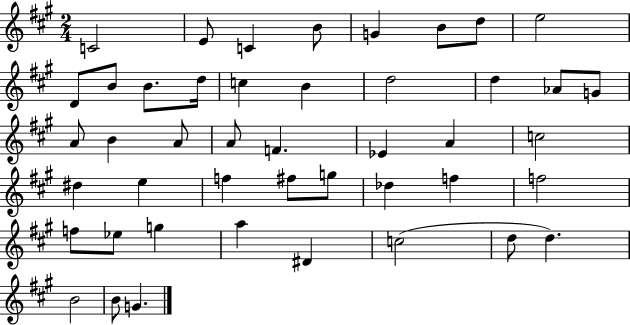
X:1
T:
M:2/4
L:1/8
K:A
=C4 | E =C2 B | =G2 B d | e4 |
D B B3/2 d/2 | =c2 B2 | d4 | d2 _A =G |
A B2 A | A =F3 | _E2 A2 | =c4 |
^d2 e2 | =f2 ^f =g | _d2 =f2 | =f4 |
=f _e =g2 | a2 ^D2 | (=c4 | d d3) |
B4 | B =G3 |]